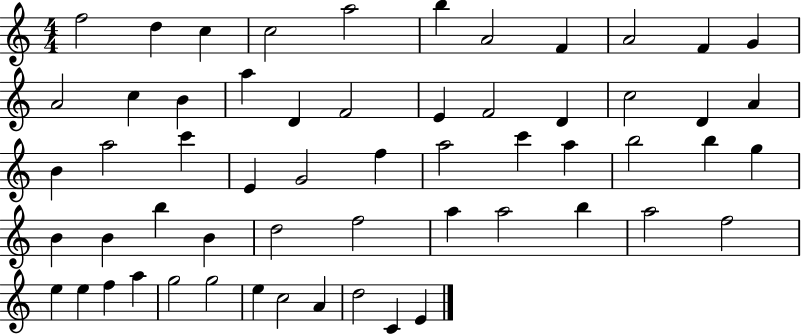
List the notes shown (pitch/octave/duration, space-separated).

F5/h D5/q C5/q C5/h A5/h B5/q A4/h F4/q A4/h F4/q G4/q A4/h C5/q B4/q A5/q D4/q F4/h E4/q F4/h D4/q C5/h D4/q A4/q B4/q A5/h C6/q E4/q G4/h F5/q A5/h C6/q A5/q B5/h B5/q G5/q B4/q B4/q B5/q B4/q D5/h F5/h A5/q A5/h B5/q A5/h F5/h E5/q E5/q F5/q A5/q G5/h G5/h E5/q C5/h A4/q D5/h C4/q E4/q